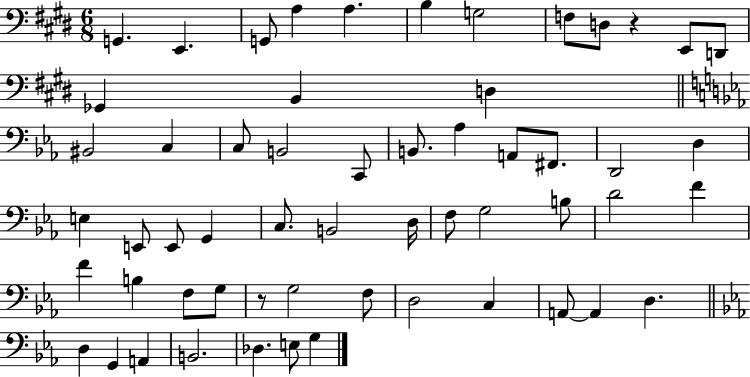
G2/q. E2/q. G2/e A3/q A3/q. B3/q G3/h F3/e D3/e R/q E2/e D2/e Gb2/q B2/q D3/q B#2/h C3/q C3/e B2/h C2/e B2/e. Ab3/q A2/e F#2/e. D2/h D3/q E3/q E2/e E2/e G2/q C3/e. B2/h D3/s F3/e G3/h B3/e D4/h F4/q F4/q B3/q F3/e G3/e R/e G3/h F3/e D3/h C3/q A2/e A2/q D3/q. D3/q G2/q A2/q B2/h. Db3/q. E3/e G3/q